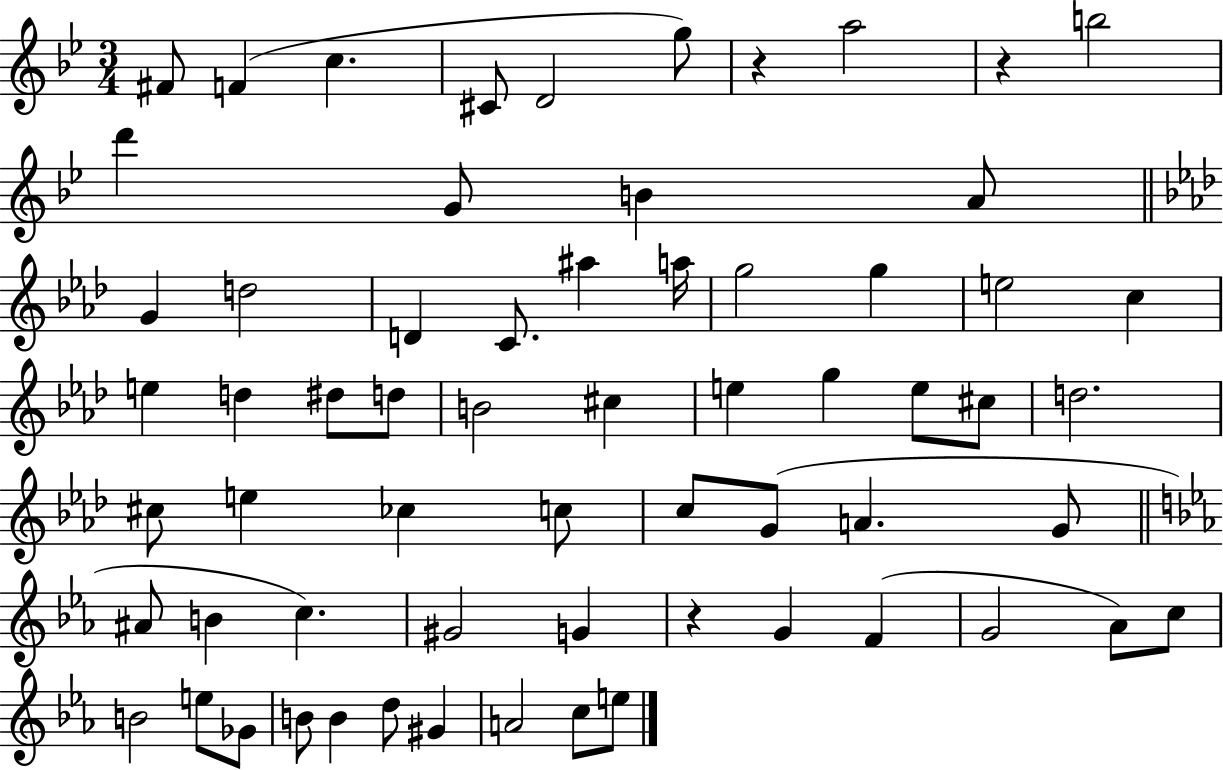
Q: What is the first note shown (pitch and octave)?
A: F#4